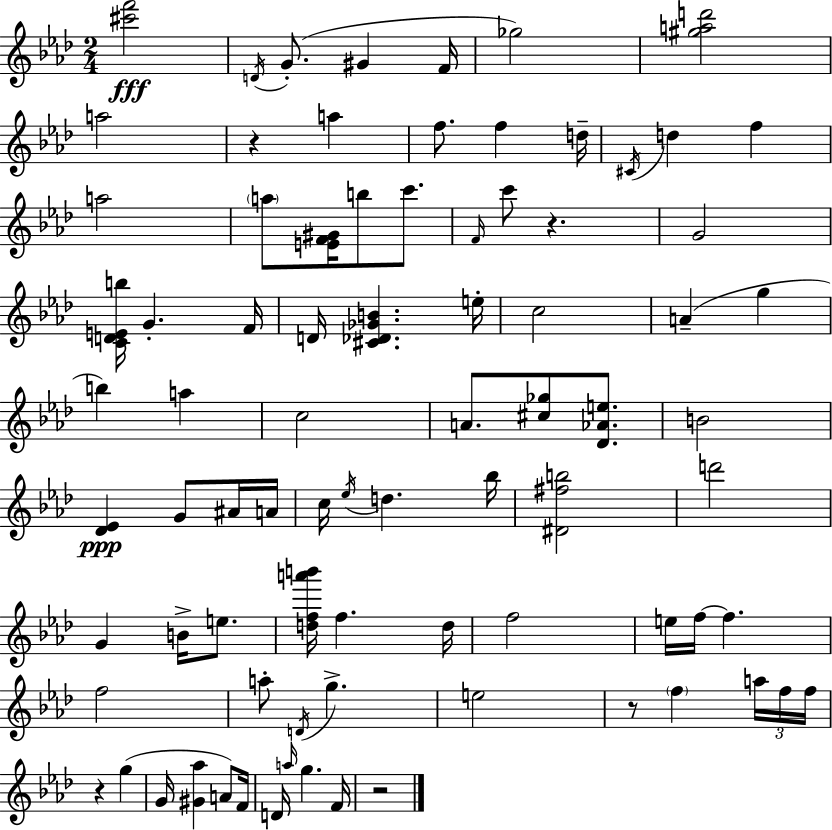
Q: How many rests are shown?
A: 5